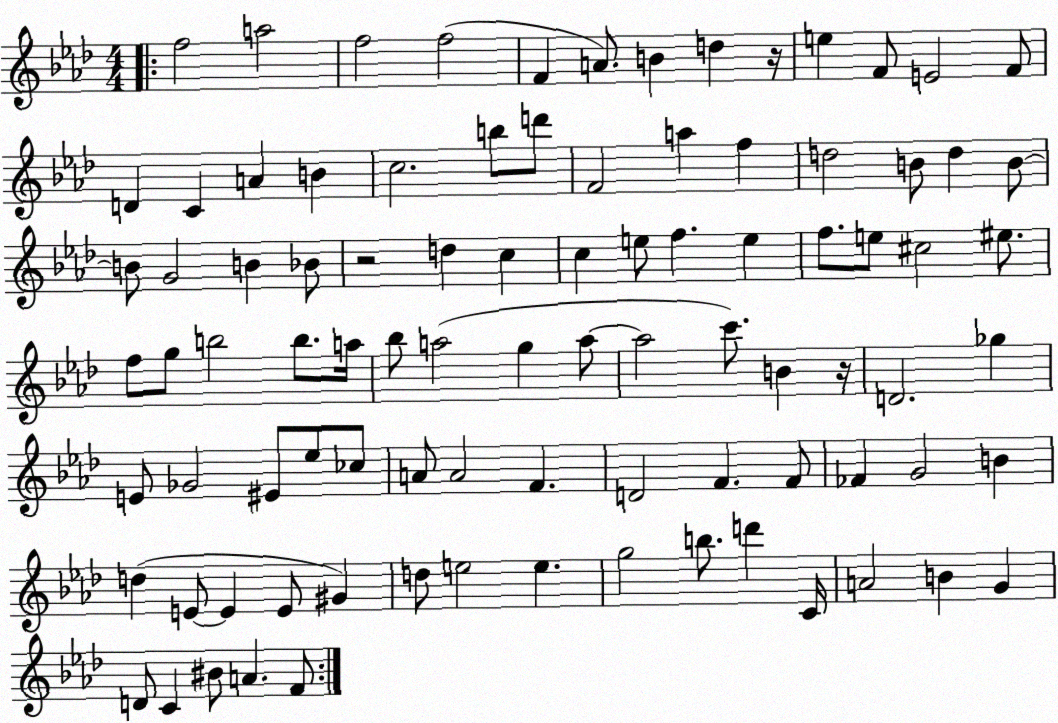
X:1
T:
M:4/4
L:1/8
K:Ab
|: f4 =a4 | f4 (f4 | F2 =A3/2) =B2 =d2 z/2 | =e2 F =E4 F |
=D2 C2 =A2 =B2 | c6 =b =d' | F4 =a2 f2 | =d4 =B =d2 =B- |
=B G4 =B2 _B | z4 =d2 c2 | c2 =e f3 =e2 | f3/2 =e ^c4 ^e3/2 |
f g =b4 =b3/2 =a/2 | b (=a4 g2 =a- | =a4 c'3/2) =B2 z/2 | =D6 _g2 |
=E _G4 ^E _e _c | =A =A4 F3 | =D4 F3 F | _F2 G4 =B2 |
(=d2 =E- =E2 =E ^G2) | =d =e4 =e3 | g4 =b3/2 =d'2 C/2 | =A4 =B2 G2 |
=D C2 ^B =A3 F :|